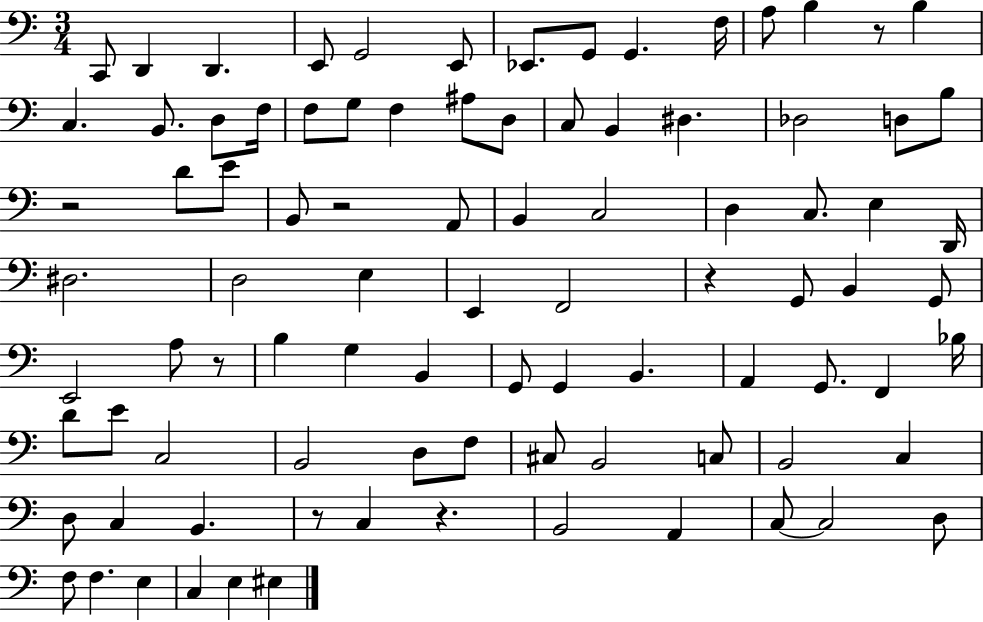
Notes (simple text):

C2/e D2/q D2/q. E2/e G2/h E2/e Eb2/e. G2/e G2/q. F3/s A3/e B3/q R/e B3/q C3/q. B2/e. D3/e F3/s F3/e G3/e F3/q A#3/e D3/e C3/e B2/q D#3/q. Db3/h D3/e B3/e R/h D4/e E4/e B2/e R/h A2/e B2/q C3/h D3/q C3/e. E3/q D2/s D#3/h. D3/h E3/q E2/q F2/h R/q G2/e B2/q G2/e E2/h A3/e R/e B3/q G3/q B2/q G2/e G2/q B2/q. A2/q G2/e. F2/q Bb3/s D4/e E4/e C3/h B2/h D3/e F3/e C#3/e B2/h C3/e B2/h C3/q D3/e C3/q B2/q. R/e C3/q R/q. B2/h A2/q C3/e C3/h D3/e F3/e F3/q. E3/q C3/q E3/q E#3/q